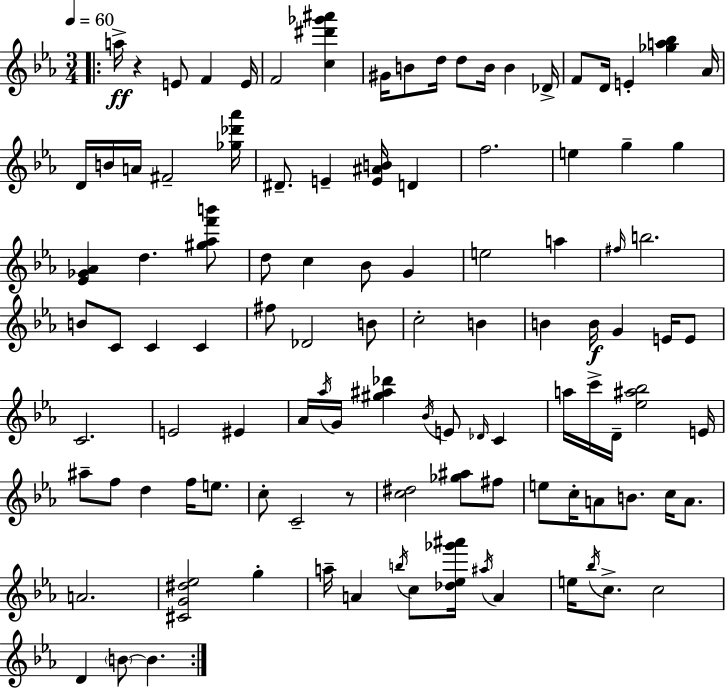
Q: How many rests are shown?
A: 2